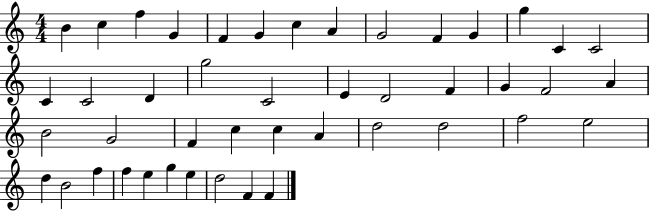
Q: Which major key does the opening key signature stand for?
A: C major